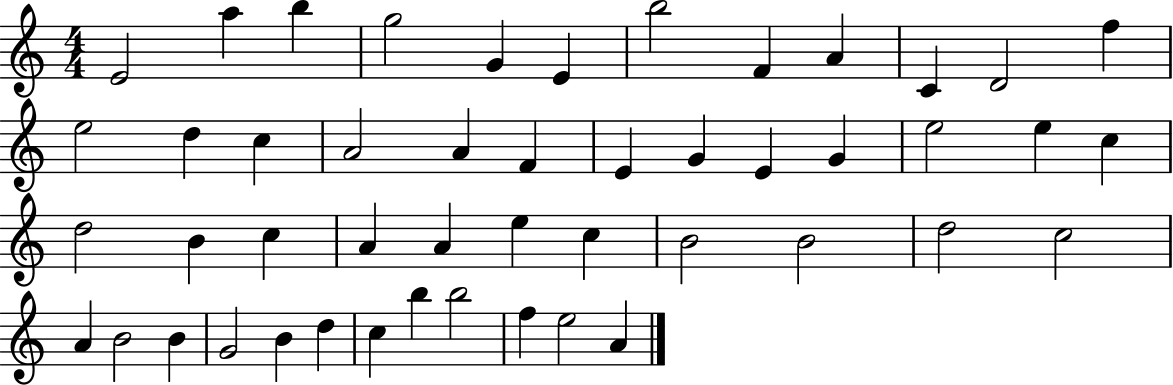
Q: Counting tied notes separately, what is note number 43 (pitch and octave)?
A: C5